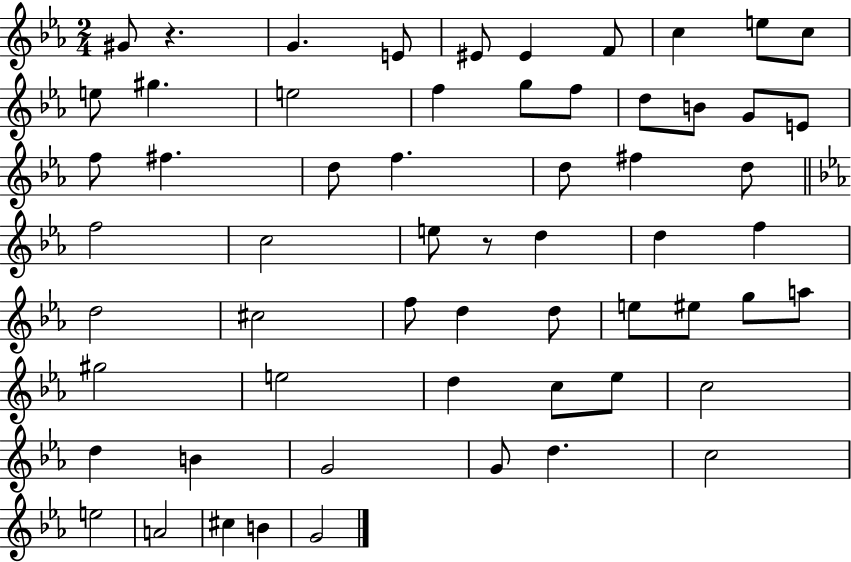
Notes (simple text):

G#4/e R/q. G4/q. E4/e E#4/e E#4/q F4/e C5/q E5/e C5/e E5/e G#5/q. E5/h F5/q G5/e F5/e D5/e B4/e G4/e E4/e F5/e F#5/q. D5/e F5/q. D5/e F#5/q D5/e F5/h C5/h E5/e R/e D5/q D5/q F5/q D5/h C#5/h F5/e D5/q D5/e E5/e E#5/e G5/e A5/e G#5/h E5/h D5/q C5/e Eb5/e C5/h D5/q B4/q G4/h G4/e D5/q. C5/h E5/h A4/h C#5/q B4/q G4/h